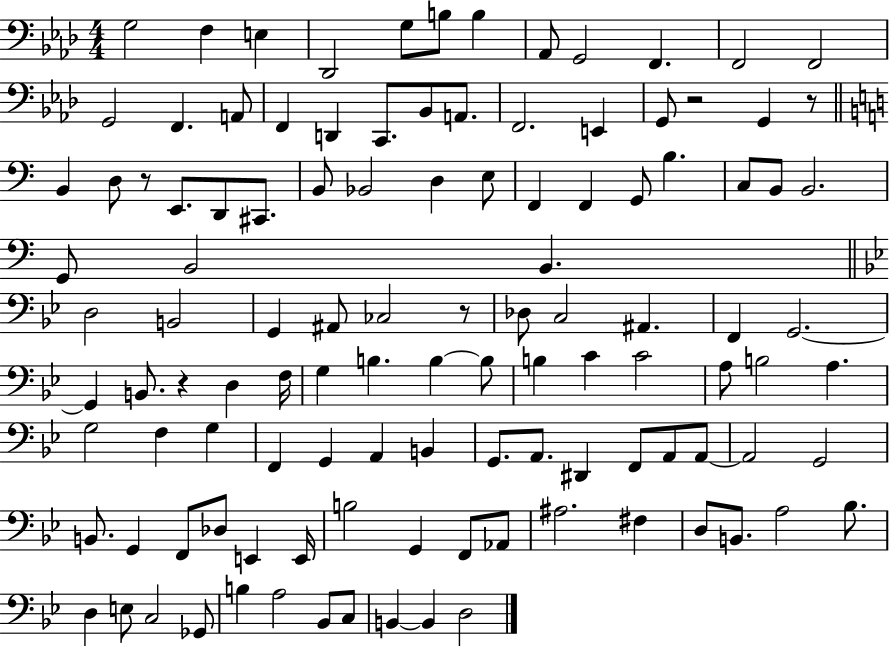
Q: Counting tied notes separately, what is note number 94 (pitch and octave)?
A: F#3